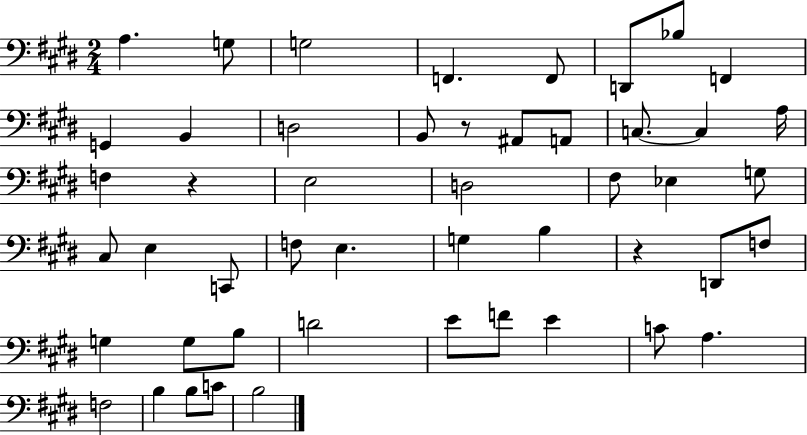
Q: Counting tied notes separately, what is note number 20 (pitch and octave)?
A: D3